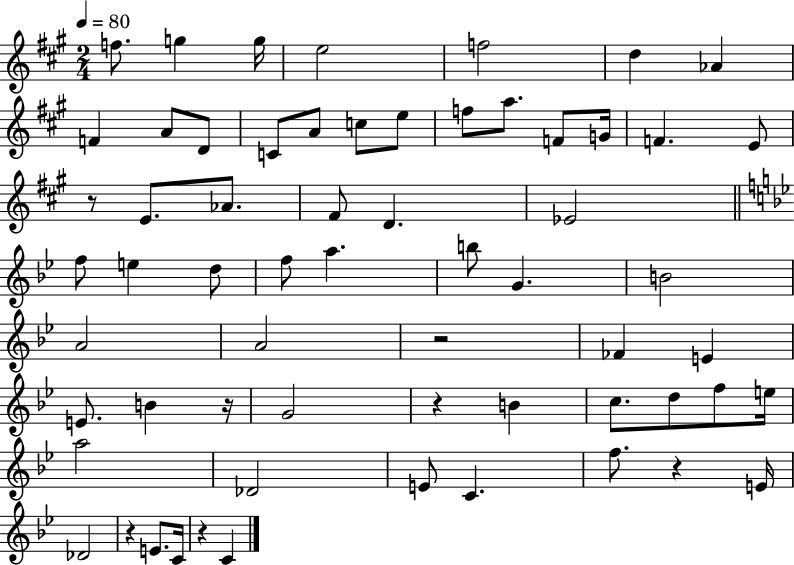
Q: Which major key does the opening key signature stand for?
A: A major